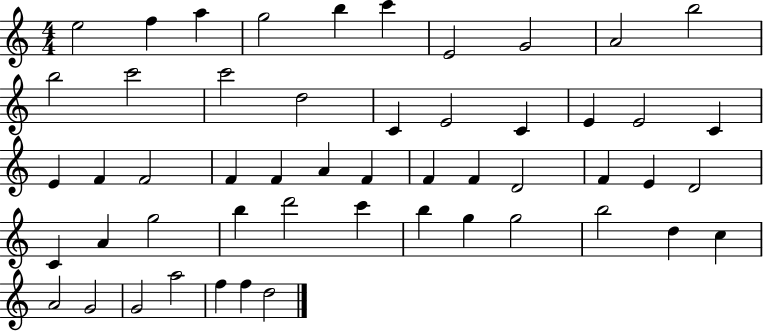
X:1
T:
M:4/4
L:1/8
K:C
e4 f2 a2 | g4 b2 c'2 | E4 G4 | A4 b4 |
b4 c'4 | c'4 d4 | C2 E4 C2 | E2 E4 C2 |
E2 F2 F4 | F2 F2 A2 F2 | F2 F2 D4 | F2 E2 D4 |
C2 A2 g4 | b2 d'4 c'2 | b2 g2 g4 | b4 d2 c2 |
A4 G4 | G4 a4 | f2 f2 d4 |]